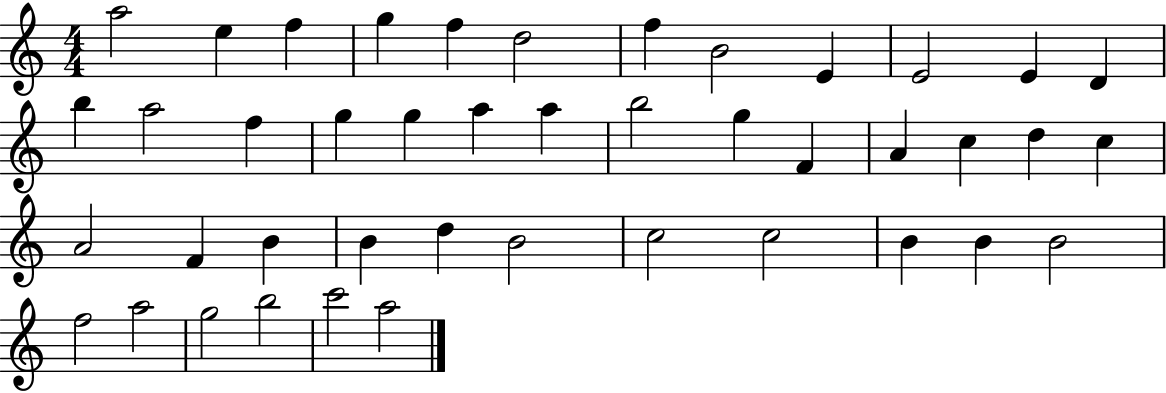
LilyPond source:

{
  \clef treble
  \numericTimeSignature
  \time 4/4
  \key c \major
  a''2 e''4 f''4 | g''4 f''4 d''2 | f''4 b'2 e'4 | e'2 e'4 d'4 | \break b''4 a''2 f''4 | g''4 g''4 a''4 a''4 | b''2 g''4 f'4 | a'4 c''4 d''4 c''4 | \break a'2 f'4 b'4 | b'4 d''4 b'2 | c''2 c''2 | b'4 b'4 b'2 | \break f''2 a''2 | g''2 b''2 | c'''2 a''2 | \bar "|."
}